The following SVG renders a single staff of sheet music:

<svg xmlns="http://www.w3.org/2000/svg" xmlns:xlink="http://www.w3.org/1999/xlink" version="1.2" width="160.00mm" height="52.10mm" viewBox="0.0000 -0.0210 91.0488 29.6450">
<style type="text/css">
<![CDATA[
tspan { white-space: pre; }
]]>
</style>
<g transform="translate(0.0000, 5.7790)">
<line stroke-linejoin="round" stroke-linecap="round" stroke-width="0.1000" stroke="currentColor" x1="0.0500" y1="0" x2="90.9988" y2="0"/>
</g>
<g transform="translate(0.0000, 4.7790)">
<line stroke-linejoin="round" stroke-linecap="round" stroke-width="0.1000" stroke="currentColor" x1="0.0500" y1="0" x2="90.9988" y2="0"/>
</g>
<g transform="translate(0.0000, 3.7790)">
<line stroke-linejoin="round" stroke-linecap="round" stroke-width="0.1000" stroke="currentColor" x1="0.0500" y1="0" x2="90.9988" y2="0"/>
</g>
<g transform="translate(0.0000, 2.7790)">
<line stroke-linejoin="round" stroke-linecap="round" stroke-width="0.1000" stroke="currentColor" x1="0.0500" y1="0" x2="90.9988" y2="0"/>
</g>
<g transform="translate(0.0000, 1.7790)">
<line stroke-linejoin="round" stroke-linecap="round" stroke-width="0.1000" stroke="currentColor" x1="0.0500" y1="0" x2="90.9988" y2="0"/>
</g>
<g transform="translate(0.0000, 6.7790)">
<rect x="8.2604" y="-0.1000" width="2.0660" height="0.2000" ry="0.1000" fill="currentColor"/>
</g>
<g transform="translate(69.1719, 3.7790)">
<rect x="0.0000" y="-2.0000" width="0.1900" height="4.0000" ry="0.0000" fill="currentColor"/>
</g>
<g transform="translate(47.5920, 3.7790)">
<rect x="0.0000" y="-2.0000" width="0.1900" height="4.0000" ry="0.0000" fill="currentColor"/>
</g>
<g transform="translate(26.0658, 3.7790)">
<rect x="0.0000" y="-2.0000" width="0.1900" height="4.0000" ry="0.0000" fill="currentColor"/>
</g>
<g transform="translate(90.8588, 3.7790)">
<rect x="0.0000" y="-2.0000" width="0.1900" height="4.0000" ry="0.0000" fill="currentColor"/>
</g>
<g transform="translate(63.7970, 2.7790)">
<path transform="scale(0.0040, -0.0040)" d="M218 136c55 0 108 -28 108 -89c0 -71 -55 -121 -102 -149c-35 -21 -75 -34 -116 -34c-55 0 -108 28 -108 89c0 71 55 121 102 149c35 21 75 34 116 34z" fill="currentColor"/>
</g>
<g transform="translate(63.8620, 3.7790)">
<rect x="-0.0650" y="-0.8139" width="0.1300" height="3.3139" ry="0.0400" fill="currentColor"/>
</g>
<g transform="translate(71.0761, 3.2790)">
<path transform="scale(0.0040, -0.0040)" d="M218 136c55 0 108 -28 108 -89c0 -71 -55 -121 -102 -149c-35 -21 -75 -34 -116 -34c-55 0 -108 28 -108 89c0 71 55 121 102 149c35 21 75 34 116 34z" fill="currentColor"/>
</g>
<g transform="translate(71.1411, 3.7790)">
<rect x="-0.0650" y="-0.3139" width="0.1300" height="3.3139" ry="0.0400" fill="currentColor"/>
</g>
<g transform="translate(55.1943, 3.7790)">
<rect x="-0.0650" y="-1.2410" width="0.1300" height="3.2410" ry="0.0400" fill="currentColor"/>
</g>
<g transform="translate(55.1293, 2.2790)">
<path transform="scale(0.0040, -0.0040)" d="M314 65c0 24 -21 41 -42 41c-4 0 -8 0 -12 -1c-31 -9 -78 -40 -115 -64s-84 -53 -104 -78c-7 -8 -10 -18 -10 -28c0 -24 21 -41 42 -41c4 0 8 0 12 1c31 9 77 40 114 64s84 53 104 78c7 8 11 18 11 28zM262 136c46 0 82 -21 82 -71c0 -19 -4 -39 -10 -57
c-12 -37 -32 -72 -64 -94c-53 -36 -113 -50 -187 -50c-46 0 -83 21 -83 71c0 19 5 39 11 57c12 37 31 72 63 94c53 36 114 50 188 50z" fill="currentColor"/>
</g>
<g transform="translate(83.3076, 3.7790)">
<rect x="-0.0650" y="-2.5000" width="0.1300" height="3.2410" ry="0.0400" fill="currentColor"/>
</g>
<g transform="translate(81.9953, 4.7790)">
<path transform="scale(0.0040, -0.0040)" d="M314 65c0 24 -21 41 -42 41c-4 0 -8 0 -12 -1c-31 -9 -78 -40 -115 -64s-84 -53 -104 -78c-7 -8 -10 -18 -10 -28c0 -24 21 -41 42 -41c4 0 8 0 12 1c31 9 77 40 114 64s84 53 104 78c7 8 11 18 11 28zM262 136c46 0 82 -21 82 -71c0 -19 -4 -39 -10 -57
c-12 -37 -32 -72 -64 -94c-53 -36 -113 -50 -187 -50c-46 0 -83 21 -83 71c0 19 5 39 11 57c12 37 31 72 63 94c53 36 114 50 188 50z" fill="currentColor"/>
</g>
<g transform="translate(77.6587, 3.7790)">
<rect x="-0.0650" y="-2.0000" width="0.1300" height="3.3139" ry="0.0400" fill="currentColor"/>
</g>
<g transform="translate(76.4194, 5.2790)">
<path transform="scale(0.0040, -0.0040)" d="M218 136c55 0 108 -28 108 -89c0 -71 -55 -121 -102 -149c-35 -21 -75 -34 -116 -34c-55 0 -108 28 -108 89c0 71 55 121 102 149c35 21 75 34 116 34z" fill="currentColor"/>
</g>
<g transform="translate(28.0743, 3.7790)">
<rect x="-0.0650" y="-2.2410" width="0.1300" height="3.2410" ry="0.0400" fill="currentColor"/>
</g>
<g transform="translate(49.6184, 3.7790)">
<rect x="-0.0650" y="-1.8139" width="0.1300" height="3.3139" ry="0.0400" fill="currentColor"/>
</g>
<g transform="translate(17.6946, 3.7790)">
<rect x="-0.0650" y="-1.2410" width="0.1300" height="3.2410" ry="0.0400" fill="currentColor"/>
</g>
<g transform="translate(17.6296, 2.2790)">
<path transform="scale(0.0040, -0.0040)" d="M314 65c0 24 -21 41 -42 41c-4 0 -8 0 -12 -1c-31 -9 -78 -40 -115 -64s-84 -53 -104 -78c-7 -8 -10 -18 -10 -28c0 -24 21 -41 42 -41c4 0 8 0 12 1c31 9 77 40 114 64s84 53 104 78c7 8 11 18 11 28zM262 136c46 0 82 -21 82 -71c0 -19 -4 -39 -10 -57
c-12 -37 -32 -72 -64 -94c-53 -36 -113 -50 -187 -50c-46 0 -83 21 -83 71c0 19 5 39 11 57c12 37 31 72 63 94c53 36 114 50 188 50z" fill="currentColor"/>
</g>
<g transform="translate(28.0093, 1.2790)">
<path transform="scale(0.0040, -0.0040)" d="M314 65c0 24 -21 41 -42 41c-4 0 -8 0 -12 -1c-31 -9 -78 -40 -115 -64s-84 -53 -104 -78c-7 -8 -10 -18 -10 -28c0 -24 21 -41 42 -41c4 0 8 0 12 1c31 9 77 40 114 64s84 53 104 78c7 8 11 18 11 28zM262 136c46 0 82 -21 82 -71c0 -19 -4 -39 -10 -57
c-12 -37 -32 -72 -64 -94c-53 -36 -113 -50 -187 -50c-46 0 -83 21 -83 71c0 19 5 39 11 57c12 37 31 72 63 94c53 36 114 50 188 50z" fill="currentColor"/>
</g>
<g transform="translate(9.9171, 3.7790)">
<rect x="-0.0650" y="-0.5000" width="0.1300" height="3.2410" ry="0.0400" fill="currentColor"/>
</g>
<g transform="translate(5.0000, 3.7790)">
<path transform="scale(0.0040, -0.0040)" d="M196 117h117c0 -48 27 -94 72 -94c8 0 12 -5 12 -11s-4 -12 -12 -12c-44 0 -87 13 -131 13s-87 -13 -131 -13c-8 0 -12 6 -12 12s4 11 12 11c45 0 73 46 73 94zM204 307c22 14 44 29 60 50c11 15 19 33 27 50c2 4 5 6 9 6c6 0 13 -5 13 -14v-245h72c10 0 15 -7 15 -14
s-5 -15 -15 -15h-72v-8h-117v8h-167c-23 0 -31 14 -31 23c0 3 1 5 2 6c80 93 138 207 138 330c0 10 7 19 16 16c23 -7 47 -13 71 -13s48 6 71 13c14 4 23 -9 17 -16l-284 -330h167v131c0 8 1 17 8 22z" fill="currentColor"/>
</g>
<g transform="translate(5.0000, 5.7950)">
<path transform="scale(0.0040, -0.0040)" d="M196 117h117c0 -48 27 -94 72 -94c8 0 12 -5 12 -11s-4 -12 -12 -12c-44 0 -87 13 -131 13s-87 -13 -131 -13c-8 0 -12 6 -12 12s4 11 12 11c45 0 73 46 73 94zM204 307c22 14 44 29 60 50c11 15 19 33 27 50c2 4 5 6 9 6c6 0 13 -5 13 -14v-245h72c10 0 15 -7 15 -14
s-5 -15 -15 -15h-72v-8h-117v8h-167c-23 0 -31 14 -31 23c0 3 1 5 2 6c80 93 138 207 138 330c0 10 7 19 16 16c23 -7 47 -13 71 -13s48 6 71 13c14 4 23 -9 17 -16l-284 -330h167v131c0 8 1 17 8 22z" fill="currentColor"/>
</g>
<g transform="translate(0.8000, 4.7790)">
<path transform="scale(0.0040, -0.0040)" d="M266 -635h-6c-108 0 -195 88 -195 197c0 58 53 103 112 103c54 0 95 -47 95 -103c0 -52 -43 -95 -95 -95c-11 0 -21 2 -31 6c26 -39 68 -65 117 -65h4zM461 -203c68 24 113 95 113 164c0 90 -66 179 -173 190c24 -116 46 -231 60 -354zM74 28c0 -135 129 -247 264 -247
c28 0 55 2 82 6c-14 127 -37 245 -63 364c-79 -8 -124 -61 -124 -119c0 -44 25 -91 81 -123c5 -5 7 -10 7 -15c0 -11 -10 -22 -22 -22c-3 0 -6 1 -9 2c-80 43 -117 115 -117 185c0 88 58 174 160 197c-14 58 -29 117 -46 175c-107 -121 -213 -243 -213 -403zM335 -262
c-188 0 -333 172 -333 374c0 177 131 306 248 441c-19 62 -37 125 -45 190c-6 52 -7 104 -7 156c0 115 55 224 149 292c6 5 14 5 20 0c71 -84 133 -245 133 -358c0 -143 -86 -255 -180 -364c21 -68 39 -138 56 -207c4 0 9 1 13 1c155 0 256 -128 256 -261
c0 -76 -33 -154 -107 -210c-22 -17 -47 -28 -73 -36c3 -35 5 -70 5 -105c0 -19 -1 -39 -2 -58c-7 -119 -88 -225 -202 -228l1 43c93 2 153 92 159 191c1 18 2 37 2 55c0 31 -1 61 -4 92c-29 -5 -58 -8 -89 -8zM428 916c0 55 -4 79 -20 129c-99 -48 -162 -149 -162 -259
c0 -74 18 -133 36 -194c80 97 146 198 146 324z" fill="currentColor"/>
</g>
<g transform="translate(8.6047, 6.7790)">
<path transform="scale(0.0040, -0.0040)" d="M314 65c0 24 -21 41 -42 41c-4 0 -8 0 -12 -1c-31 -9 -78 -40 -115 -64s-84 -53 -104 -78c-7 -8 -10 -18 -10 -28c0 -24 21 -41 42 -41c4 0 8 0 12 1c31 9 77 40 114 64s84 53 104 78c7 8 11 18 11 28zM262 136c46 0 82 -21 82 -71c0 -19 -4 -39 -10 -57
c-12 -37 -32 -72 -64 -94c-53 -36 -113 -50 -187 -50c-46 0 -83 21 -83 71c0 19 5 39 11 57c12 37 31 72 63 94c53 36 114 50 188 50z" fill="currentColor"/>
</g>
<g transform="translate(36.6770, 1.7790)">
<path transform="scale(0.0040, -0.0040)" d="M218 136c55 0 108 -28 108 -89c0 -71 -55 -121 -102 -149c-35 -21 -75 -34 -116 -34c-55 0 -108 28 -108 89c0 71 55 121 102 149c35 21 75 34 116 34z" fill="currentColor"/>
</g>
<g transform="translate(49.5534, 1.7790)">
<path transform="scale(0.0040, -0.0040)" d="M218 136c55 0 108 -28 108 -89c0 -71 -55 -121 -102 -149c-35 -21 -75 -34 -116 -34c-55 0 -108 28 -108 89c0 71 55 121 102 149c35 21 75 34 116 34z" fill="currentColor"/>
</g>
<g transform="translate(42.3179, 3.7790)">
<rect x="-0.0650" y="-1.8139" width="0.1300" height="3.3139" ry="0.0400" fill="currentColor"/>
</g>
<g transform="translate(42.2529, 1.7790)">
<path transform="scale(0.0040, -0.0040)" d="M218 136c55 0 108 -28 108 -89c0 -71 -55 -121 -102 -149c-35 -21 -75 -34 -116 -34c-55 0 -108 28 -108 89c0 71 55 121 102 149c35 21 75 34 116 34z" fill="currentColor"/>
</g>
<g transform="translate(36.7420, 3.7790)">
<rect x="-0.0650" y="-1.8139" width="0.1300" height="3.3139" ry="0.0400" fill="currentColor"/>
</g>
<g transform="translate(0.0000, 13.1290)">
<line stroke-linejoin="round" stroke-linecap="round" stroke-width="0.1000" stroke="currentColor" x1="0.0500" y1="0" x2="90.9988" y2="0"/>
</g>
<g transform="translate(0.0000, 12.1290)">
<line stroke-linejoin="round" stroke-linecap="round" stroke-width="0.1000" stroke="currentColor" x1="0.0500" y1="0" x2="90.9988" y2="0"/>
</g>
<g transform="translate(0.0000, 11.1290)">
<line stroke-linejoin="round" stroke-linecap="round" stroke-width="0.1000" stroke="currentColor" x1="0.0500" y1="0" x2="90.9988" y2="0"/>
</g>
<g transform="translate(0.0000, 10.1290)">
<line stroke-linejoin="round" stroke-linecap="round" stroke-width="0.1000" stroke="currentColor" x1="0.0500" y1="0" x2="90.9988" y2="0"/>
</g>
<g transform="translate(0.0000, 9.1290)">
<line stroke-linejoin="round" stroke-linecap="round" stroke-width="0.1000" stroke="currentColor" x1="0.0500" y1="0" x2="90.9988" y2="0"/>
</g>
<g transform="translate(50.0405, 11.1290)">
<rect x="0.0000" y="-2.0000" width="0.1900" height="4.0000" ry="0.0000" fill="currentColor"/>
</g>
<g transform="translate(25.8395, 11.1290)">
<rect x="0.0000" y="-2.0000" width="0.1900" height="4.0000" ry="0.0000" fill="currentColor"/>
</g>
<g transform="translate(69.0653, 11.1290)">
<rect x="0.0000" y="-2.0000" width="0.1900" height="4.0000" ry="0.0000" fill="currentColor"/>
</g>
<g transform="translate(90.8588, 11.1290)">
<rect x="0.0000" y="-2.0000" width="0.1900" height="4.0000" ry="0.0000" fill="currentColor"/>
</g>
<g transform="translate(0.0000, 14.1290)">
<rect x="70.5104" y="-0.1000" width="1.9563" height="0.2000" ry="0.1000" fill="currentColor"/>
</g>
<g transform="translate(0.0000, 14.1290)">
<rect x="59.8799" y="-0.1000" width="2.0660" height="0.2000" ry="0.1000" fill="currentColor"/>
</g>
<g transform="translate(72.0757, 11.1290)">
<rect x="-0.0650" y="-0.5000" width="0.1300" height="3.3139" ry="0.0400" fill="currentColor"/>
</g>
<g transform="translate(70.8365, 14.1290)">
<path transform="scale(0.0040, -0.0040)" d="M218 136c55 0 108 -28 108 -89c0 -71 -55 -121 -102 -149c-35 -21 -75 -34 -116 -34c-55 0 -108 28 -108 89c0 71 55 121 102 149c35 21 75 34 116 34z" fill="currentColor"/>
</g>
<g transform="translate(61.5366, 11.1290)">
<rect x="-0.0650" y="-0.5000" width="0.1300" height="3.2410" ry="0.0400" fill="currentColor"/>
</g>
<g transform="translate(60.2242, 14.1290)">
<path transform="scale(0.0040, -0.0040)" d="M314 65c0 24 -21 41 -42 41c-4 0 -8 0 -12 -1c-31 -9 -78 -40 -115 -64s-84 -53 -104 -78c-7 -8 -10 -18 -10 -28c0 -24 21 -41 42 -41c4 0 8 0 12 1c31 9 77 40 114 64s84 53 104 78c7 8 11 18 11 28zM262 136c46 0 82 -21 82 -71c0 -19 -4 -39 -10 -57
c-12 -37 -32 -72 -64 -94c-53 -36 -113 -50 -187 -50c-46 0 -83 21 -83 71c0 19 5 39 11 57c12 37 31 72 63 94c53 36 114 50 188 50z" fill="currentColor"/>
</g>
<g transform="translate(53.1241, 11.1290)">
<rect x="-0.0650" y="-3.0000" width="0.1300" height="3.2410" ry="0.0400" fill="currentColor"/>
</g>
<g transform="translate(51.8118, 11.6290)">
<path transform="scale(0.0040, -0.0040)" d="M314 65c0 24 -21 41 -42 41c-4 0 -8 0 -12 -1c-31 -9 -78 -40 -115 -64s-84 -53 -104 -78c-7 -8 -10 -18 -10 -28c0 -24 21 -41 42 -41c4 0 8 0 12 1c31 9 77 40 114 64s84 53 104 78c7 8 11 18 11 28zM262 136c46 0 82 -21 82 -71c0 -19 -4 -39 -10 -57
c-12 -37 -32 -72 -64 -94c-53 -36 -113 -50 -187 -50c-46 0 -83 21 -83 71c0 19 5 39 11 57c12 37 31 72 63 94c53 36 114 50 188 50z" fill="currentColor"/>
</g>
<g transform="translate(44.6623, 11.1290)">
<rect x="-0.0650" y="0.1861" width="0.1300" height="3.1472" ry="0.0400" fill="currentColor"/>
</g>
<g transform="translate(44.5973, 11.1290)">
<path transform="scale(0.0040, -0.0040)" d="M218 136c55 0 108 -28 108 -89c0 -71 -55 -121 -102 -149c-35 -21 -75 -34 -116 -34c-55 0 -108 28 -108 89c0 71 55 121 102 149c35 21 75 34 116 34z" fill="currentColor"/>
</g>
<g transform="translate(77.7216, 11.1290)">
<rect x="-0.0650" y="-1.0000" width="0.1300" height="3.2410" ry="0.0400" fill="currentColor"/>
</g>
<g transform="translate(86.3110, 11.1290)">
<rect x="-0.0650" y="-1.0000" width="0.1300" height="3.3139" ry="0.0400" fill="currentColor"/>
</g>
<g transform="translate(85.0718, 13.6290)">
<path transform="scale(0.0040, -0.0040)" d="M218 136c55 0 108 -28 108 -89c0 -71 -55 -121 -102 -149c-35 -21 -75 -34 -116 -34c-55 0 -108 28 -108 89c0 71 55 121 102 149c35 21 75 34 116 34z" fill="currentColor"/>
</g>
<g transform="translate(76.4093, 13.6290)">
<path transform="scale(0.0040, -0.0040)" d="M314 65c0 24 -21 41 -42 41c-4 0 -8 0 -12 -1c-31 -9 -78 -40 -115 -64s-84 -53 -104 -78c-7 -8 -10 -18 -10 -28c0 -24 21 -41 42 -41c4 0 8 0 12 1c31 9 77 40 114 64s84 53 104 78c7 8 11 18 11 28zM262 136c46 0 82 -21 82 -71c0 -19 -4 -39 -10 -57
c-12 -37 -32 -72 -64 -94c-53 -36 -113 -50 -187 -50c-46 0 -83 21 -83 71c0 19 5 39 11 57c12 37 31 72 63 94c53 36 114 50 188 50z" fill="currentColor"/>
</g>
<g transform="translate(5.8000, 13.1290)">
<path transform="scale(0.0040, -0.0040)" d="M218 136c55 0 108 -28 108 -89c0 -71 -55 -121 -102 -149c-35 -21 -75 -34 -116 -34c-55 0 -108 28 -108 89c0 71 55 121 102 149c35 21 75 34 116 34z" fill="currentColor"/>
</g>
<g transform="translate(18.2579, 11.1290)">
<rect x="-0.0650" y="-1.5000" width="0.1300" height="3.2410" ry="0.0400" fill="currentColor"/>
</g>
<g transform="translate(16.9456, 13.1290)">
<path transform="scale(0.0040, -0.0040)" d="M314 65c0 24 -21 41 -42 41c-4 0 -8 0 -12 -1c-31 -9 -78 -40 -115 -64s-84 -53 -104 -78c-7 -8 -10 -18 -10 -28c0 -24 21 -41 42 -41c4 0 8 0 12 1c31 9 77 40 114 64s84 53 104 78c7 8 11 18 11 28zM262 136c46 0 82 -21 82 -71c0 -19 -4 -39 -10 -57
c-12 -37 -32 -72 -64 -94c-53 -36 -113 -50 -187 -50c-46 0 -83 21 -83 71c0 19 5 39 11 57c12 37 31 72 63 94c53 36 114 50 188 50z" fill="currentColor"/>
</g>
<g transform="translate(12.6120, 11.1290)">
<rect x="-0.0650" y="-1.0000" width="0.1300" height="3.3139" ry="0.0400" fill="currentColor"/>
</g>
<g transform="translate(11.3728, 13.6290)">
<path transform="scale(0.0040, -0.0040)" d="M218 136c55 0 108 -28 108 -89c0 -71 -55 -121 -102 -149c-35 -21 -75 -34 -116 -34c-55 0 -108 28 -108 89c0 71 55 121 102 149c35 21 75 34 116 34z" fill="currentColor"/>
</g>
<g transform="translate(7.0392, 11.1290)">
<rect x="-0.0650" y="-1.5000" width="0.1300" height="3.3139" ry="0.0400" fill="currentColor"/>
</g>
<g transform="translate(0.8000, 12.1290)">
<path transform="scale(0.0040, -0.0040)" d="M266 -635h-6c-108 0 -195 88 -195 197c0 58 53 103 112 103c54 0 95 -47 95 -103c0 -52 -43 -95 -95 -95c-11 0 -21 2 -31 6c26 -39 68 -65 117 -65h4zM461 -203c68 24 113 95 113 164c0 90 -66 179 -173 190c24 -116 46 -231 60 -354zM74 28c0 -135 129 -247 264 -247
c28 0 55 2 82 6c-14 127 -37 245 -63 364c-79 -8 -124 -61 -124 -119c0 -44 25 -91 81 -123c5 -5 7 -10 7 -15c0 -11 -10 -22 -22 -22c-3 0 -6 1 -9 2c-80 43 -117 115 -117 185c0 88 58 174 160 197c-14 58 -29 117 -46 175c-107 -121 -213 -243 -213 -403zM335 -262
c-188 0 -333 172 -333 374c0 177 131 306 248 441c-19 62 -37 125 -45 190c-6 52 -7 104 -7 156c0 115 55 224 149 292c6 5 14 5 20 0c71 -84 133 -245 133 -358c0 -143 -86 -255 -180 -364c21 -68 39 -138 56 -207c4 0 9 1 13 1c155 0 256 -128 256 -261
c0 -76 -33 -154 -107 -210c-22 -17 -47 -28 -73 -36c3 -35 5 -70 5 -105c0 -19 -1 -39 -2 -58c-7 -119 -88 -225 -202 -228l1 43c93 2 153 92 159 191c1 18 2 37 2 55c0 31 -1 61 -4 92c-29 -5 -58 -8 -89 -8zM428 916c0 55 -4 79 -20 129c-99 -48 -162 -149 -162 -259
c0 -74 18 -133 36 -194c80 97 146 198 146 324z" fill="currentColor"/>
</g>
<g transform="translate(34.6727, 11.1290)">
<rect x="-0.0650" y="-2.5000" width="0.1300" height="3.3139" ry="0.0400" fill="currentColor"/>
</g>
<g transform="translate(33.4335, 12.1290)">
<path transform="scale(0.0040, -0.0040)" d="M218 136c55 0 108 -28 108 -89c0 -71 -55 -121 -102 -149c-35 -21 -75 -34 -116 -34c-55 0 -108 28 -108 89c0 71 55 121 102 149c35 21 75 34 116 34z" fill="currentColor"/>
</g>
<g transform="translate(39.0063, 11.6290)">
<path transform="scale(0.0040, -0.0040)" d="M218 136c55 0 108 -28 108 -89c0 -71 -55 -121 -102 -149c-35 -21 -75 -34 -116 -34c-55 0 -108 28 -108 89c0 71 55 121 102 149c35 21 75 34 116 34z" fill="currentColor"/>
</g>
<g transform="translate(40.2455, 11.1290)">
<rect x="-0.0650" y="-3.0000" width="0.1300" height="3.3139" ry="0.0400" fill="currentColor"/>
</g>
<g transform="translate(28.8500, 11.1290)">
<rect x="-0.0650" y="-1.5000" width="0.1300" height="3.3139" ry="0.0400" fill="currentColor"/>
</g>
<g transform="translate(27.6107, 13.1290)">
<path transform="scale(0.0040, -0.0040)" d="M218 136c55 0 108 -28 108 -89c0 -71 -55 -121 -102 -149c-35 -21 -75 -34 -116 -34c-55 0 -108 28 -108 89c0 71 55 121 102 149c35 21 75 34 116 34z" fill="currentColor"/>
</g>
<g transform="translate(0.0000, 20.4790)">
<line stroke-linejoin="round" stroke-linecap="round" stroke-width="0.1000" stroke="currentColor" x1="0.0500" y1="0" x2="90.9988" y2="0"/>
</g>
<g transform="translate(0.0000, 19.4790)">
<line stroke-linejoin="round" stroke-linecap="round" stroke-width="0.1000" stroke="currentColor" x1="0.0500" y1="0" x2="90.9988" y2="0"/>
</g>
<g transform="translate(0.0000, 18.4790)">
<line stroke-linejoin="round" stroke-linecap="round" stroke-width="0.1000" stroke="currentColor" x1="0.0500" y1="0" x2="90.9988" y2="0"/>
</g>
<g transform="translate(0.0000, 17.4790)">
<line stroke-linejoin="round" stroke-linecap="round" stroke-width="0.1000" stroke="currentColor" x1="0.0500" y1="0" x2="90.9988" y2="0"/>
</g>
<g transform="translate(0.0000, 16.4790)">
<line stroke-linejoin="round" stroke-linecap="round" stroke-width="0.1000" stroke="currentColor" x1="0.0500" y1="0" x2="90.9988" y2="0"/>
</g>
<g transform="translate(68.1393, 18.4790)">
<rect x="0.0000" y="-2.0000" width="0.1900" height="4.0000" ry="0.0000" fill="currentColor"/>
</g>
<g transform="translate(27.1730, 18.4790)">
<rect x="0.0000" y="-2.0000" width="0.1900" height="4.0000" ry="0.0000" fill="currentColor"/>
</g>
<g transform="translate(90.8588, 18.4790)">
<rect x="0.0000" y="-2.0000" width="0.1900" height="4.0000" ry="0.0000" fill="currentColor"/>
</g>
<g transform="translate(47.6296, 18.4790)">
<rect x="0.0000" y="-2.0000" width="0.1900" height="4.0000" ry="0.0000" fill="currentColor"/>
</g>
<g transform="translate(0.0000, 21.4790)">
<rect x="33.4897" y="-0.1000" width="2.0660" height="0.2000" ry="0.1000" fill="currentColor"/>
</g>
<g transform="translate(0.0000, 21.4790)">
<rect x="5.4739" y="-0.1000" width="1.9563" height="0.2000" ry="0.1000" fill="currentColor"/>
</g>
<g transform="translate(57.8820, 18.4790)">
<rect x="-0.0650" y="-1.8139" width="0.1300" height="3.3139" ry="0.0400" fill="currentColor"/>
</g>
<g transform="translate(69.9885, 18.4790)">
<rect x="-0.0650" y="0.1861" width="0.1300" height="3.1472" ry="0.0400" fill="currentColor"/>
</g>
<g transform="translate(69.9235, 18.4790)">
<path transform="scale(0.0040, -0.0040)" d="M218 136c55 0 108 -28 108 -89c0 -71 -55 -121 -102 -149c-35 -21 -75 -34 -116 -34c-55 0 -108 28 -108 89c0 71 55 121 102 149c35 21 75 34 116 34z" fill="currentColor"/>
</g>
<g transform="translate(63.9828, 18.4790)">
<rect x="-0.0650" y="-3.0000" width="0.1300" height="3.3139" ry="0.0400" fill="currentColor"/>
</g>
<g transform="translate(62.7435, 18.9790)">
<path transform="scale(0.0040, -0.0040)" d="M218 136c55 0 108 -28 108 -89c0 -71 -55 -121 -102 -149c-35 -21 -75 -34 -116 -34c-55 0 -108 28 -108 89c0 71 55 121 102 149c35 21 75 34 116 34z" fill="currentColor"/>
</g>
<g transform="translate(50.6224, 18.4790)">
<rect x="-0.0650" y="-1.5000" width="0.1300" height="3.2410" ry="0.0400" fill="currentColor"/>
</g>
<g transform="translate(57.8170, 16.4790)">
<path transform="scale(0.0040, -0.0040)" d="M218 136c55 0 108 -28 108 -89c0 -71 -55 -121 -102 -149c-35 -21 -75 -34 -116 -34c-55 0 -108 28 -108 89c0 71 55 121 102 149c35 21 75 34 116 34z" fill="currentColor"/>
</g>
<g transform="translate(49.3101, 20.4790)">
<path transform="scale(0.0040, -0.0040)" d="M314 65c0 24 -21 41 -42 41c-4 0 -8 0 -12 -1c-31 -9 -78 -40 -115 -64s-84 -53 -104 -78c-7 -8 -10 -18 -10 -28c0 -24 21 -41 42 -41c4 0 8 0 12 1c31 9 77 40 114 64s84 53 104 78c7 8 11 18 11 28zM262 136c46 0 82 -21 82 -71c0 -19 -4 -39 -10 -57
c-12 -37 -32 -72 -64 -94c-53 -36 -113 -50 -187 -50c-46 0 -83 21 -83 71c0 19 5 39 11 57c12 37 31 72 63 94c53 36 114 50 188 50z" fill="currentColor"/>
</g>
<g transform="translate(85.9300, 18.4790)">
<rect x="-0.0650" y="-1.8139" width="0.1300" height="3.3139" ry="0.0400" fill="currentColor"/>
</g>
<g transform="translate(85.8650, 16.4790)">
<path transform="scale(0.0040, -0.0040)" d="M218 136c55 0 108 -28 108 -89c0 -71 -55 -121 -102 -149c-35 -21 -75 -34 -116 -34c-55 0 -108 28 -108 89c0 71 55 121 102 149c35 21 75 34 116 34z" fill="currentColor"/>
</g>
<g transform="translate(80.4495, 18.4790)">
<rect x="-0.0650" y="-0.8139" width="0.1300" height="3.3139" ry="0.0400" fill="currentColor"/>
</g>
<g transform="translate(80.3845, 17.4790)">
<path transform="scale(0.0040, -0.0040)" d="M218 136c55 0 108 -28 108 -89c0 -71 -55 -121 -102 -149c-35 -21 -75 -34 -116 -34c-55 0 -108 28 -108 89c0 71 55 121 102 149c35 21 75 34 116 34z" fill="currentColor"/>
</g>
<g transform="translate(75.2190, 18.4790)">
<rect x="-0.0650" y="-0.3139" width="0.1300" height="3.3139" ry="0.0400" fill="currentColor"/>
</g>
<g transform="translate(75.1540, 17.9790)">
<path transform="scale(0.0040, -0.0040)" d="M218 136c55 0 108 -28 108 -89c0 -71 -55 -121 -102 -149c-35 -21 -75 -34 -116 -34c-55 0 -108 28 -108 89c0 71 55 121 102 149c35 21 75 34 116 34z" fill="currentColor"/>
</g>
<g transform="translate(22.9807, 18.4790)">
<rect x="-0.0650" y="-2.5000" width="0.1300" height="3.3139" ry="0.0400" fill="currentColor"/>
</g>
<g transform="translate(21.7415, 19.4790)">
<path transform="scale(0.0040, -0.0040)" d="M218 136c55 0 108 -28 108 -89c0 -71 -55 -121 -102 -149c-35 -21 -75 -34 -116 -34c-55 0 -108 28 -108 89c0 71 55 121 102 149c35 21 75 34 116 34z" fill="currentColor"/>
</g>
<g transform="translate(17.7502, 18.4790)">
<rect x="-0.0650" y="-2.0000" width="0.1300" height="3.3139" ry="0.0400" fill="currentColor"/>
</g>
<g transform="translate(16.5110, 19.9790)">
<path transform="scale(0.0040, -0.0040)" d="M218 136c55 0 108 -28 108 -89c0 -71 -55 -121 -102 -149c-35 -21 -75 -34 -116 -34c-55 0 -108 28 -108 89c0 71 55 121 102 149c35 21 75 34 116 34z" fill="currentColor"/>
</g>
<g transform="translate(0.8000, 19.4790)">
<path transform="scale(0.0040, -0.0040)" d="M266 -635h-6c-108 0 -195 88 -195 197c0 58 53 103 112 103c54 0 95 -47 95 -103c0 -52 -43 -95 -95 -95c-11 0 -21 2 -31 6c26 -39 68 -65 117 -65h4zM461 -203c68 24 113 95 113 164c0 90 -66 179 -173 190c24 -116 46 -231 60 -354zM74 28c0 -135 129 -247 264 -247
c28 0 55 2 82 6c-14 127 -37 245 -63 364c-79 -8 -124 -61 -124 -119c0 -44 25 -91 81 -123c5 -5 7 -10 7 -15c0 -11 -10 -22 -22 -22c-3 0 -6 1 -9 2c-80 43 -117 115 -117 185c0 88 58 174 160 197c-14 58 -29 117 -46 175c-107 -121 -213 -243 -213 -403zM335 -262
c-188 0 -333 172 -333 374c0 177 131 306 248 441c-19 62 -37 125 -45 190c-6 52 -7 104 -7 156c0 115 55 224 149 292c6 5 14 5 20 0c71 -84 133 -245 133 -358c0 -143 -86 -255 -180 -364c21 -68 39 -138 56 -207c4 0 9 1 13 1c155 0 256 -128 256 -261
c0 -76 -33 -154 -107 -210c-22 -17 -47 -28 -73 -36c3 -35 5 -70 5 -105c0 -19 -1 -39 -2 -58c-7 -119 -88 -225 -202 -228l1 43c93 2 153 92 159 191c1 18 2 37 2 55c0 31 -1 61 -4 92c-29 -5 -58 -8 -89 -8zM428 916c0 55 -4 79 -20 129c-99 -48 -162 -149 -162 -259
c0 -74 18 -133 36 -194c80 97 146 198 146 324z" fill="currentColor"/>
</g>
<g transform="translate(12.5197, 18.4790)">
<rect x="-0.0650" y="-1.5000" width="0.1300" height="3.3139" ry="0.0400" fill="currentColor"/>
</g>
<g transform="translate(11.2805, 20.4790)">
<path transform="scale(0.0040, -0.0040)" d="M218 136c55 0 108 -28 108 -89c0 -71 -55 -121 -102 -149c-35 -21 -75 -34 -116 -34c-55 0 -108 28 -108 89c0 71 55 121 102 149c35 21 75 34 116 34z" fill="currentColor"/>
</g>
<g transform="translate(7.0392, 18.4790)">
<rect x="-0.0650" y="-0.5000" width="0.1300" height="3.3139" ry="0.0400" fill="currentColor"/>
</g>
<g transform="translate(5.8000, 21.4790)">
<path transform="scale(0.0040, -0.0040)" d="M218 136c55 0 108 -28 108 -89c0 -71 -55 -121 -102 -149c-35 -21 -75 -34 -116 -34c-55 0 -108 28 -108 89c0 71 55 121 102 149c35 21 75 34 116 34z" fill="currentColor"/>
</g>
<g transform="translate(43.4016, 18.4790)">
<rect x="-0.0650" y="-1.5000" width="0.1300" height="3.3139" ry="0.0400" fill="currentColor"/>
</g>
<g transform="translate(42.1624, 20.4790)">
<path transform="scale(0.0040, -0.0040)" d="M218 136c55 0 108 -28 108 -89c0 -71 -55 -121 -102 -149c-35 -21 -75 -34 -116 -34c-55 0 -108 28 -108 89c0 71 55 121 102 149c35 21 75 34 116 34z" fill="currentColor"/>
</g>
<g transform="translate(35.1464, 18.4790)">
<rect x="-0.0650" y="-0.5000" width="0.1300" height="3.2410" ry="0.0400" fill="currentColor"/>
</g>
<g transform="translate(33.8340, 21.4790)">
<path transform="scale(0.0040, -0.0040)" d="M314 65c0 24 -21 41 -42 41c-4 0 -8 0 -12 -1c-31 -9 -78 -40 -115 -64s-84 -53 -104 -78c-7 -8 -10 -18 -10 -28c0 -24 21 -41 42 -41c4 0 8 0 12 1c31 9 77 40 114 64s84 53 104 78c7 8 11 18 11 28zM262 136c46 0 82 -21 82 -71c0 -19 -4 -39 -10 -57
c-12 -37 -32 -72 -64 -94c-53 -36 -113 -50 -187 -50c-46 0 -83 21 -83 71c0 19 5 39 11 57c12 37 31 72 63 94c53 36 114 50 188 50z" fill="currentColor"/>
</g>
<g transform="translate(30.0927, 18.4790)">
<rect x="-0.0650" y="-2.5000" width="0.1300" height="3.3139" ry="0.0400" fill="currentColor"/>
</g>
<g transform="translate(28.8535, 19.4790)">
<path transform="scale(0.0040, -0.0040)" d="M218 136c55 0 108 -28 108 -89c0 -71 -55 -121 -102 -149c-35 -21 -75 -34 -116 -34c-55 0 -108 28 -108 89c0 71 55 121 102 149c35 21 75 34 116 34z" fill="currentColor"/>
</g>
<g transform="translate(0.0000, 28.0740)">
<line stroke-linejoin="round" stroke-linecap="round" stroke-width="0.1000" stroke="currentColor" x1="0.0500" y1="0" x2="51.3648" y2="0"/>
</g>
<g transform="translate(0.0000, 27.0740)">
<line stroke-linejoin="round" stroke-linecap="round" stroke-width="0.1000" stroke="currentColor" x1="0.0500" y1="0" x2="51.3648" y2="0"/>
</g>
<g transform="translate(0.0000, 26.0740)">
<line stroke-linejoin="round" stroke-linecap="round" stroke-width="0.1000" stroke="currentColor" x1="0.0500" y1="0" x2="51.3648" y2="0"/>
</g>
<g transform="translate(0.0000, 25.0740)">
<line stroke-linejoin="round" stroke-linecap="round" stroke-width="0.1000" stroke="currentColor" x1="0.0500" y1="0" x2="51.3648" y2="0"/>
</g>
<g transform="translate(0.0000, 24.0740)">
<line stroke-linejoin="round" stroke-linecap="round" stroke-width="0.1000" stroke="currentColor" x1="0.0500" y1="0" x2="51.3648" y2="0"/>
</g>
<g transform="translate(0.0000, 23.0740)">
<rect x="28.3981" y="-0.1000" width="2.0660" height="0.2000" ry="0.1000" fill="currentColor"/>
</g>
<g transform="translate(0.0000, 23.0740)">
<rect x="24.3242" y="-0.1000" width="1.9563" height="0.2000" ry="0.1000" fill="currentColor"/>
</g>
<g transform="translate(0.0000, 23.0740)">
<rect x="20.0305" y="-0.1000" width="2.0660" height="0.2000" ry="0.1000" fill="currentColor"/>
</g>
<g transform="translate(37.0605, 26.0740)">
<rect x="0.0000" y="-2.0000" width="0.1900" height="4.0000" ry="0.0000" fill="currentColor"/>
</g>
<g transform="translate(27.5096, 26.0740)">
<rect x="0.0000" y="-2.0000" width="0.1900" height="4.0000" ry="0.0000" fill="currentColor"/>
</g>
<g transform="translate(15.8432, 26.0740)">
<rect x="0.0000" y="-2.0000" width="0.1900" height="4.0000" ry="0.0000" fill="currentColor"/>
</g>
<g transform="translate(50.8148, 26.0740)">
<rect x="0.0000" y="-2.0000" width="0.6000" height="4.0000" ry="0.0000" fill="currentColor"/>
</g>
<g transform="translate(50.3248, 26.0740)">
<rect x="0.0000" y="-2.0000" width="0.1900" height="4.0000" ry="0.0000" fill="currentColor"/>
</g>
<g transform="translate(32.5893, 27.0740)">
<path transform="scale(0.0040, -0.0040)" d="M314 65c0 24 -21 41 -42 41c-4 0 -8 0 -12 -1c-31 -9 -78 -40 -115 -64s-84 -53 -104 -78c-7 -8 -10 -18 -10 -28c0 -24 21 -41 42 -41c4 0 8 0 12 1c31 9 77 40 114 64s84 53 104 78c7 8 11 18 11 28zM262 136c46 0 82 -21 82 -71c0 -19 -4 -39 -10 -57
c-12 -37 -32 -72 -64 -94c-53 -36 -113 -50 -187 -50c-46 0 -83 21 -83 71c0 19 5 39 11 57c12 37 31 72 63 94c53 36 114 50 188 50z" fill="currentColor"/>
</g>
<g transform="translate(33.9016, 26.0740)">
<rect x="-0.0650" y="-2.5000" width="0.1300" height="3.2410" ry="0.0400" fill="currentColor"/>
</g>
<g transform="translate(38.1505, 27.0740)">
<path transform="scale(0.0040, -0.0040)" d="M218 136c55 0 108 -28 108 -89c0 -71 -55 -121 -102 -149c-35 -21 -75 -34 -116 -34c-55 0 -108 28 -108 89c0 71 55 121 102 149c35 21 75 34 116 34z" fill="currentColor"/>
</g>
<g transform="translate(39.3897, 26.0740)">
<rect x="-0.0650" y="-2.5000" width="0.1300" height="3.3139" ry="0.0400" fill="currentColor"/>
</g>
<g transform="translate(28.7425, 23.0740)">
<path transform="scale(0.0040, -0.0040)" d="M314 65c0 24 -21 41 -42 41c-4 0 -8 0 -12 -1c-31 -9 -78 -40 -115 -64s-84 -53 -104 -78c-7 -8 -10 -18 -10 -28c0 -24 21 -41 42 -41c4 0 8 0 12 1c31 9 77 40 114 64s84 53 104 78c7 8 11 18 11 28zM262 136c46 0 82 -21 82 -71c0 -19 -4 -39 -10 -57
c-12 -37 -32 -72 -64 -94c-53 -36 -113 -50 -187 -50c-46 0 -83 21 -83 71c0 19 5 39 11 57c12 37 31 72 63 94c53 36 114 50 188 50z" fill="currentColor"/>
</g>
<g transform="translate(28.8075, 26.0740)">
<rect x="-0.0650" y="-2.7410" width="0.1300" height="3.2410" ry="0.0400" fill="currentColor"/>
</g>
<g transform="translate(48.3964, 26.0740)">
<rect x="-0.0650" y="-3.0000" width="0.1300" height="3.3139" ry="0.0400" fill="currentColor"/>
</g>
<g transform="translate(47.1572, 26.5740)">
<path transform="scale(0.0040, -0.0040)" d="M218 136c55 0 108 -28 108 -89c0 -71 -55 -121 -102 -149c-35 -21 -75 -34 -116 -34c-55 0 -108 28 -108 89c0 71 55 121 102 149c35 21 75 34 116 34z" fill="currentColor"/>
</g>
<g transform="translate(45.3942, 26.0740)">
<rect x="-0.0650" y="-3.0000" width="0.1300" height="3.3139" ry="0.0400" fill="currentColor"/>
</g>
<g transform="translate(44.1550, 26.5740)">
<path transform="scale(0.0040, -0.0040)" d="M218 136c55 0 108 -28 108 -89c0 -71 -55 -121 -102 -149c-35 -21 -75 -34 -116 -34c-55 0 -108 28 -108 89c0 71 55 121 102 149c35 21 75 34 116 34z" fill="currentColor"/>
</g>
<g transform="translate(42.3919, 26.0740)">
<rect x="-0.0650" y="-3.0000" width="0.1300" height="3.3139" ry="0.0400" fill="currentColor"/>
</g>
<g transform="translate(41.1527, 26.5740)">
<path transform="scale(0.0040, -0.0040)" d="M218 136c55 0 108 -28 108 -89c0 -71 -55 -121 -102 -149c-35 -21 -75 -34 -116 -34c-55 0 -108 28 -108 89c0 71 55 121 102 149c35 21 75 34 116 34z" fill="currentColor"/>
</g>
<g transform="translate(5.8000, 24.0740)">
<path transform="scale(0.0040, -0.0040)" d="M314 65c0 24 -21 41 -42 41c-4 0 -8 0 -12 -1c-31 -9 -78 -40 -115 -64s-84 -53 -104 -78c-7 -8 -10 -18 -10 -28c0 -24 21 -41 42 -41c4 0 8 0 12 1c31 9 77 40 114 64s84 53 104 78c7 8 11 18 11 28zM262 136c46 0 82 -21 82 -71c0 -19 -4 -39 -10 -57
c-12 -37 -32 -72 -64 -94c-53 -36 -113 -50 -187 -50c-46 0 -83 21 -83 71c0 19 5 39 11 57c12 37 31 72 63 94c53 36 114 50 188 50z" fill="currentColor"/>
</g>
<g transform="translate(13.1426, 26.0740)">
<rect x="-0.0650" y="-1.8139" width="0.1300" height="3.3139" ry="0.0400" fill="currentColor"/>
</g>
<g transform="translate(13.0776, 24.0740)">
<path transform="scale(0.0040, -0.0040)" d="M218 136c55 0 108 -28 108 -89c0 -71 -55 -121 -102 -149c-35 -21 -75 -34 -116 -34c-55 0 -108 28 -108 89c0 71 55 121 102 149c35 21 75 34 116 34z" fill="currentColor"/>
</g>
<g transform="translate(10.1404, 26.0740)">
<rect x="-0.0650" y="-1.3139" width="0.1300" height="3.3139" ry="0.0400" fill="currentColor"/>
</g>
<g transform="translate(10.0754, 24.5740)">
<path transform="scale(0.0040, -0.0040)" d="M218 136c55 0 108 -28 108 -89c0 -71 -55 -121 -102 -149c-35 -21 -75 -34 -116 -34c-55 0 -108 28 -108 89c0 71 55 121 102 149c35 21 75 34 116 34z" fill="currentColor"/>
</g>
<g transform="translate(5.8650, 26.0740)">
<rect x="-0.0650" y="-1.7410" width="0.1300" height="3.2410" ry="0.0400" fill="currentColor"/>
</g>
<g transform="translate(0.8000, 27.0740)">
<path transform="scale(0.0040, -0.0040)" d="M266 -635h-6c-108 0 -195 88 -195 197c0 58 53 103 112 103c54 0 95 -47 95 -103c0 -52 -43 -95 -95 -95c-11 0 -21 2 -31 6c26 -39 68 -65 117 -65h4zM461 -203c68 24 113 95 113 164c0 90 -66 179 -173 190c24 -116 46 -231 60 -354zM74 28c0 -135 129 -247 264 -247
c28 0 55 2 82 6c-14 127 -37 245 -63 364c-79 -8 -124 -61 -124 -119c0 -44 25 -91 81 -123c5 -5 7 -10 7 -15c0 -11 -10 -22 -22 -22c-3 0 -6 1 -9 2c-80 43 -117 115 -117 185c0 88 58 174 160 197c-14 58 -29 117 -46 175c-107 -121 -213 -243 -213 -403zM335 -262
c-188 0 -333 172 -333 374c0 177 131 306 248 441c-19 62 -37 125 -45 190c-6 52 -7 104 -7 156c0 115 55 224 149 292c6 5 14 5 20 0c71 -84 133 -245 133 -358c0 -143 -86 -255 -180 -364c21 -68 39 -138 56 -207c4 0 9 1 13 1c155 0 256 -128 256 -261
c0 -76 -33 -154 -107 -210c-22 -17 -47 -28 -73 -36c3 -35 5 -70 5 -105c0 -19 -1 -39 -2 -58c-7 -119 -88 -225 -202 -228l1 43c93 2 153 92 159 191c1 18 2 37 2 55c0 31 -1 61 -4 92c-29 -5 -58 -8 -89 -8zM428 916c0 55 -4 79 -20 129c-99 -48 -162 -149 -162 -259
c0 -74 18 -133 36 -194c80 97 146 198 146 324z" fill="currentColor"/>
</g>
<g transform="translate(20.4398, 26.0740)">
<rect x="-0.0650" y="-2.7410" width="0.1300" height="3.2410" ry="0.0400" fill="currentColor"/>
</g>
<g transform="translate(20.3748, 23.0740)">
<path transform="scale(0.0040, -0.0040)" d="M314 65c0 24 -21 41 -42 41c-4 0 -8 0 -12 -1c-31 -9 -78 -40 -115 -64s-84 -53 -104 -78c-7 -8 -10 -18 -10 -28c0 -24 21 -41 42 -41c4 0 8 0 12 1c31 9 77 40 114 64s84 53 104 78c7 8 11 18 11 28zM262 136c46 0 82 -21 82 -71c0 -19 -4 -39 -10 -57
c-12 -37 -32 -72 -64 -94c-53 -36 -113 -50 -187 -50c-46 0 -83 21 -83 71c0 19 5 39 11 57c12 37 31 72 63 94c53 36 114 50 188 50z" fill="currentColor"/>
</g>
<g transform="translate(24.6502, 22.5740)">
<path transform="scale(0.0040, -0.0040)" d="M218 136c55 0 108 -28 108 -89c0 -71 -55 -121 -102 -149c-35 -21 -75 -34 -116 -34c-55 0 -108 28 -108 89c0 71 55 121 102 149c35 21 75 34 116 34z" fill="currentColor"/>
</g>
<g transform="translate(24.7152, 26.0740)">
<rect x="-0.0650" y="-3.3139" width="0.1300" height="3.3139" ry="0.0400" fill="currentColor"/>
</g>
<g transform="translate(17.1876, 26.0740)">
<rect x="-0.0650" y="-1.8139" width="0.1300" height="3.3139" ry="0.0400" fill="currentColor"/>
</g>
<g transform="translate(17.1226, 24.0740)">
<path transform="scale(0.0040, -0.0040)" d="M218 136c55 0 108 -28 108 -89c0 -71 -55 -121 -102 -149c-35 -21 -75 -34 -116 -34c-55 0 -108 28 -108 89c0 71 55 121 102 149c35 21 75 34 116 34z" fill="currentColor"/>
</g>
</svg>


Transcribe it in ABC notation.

X:1
T:
M:4/4
L:1/8
K:C
C4 e4 | g4 f2 f2 | f2 e4 d2 | c2 F2 G4 |
E2 D2 E4 | E2 G2 A2 B2 | A4 C4 | C2 D4 D2 |
C2 E2 F2 G2 | G2 C4 E2 | E4 f2 A2 | B2 c2 d2 f2 |
f4 e2 f2 | f2 a4 b2 | a4 G4 | G2 A2 A2 A2 |]